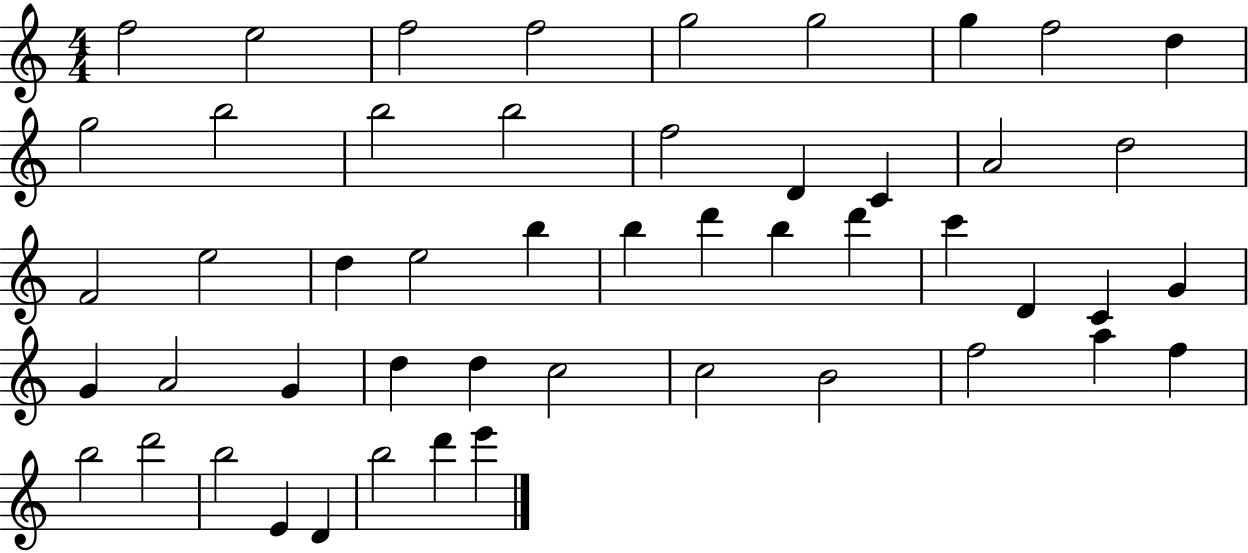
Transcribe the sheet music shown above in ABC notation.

X:1
T:
M:4/4
L:1/8
K:C
f4 e4 | f4 f4 | g4 g4 | g2 f4 d2 |
g4 b4 | b4 b4 | f4 D2 C2 | A4 d4 |
F4 e4 | d2 e4 b2 | b2 d'2 b2 d'2 | c'2 D2 C2 G2 |
G2 A4 G2 | d2 d2 c4 | c4 B4 | f4 a2 f2 |
b4 d'4 | b4 E2 D2 | b4 d'2 e'2 |]